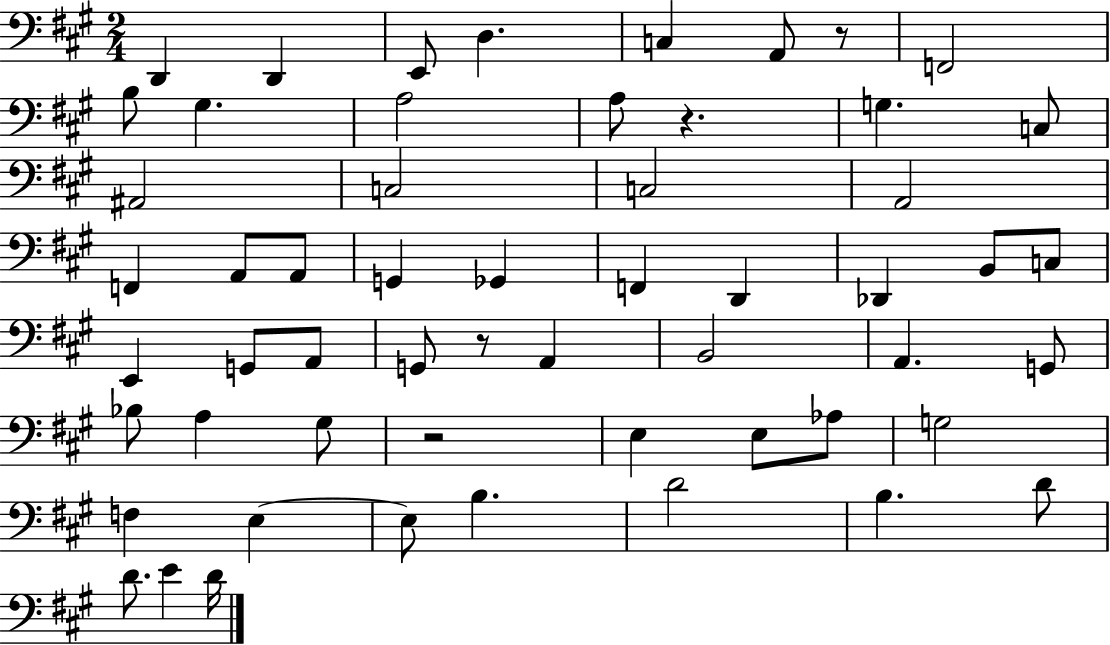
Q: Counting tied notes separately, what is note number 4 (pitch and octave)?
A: D3